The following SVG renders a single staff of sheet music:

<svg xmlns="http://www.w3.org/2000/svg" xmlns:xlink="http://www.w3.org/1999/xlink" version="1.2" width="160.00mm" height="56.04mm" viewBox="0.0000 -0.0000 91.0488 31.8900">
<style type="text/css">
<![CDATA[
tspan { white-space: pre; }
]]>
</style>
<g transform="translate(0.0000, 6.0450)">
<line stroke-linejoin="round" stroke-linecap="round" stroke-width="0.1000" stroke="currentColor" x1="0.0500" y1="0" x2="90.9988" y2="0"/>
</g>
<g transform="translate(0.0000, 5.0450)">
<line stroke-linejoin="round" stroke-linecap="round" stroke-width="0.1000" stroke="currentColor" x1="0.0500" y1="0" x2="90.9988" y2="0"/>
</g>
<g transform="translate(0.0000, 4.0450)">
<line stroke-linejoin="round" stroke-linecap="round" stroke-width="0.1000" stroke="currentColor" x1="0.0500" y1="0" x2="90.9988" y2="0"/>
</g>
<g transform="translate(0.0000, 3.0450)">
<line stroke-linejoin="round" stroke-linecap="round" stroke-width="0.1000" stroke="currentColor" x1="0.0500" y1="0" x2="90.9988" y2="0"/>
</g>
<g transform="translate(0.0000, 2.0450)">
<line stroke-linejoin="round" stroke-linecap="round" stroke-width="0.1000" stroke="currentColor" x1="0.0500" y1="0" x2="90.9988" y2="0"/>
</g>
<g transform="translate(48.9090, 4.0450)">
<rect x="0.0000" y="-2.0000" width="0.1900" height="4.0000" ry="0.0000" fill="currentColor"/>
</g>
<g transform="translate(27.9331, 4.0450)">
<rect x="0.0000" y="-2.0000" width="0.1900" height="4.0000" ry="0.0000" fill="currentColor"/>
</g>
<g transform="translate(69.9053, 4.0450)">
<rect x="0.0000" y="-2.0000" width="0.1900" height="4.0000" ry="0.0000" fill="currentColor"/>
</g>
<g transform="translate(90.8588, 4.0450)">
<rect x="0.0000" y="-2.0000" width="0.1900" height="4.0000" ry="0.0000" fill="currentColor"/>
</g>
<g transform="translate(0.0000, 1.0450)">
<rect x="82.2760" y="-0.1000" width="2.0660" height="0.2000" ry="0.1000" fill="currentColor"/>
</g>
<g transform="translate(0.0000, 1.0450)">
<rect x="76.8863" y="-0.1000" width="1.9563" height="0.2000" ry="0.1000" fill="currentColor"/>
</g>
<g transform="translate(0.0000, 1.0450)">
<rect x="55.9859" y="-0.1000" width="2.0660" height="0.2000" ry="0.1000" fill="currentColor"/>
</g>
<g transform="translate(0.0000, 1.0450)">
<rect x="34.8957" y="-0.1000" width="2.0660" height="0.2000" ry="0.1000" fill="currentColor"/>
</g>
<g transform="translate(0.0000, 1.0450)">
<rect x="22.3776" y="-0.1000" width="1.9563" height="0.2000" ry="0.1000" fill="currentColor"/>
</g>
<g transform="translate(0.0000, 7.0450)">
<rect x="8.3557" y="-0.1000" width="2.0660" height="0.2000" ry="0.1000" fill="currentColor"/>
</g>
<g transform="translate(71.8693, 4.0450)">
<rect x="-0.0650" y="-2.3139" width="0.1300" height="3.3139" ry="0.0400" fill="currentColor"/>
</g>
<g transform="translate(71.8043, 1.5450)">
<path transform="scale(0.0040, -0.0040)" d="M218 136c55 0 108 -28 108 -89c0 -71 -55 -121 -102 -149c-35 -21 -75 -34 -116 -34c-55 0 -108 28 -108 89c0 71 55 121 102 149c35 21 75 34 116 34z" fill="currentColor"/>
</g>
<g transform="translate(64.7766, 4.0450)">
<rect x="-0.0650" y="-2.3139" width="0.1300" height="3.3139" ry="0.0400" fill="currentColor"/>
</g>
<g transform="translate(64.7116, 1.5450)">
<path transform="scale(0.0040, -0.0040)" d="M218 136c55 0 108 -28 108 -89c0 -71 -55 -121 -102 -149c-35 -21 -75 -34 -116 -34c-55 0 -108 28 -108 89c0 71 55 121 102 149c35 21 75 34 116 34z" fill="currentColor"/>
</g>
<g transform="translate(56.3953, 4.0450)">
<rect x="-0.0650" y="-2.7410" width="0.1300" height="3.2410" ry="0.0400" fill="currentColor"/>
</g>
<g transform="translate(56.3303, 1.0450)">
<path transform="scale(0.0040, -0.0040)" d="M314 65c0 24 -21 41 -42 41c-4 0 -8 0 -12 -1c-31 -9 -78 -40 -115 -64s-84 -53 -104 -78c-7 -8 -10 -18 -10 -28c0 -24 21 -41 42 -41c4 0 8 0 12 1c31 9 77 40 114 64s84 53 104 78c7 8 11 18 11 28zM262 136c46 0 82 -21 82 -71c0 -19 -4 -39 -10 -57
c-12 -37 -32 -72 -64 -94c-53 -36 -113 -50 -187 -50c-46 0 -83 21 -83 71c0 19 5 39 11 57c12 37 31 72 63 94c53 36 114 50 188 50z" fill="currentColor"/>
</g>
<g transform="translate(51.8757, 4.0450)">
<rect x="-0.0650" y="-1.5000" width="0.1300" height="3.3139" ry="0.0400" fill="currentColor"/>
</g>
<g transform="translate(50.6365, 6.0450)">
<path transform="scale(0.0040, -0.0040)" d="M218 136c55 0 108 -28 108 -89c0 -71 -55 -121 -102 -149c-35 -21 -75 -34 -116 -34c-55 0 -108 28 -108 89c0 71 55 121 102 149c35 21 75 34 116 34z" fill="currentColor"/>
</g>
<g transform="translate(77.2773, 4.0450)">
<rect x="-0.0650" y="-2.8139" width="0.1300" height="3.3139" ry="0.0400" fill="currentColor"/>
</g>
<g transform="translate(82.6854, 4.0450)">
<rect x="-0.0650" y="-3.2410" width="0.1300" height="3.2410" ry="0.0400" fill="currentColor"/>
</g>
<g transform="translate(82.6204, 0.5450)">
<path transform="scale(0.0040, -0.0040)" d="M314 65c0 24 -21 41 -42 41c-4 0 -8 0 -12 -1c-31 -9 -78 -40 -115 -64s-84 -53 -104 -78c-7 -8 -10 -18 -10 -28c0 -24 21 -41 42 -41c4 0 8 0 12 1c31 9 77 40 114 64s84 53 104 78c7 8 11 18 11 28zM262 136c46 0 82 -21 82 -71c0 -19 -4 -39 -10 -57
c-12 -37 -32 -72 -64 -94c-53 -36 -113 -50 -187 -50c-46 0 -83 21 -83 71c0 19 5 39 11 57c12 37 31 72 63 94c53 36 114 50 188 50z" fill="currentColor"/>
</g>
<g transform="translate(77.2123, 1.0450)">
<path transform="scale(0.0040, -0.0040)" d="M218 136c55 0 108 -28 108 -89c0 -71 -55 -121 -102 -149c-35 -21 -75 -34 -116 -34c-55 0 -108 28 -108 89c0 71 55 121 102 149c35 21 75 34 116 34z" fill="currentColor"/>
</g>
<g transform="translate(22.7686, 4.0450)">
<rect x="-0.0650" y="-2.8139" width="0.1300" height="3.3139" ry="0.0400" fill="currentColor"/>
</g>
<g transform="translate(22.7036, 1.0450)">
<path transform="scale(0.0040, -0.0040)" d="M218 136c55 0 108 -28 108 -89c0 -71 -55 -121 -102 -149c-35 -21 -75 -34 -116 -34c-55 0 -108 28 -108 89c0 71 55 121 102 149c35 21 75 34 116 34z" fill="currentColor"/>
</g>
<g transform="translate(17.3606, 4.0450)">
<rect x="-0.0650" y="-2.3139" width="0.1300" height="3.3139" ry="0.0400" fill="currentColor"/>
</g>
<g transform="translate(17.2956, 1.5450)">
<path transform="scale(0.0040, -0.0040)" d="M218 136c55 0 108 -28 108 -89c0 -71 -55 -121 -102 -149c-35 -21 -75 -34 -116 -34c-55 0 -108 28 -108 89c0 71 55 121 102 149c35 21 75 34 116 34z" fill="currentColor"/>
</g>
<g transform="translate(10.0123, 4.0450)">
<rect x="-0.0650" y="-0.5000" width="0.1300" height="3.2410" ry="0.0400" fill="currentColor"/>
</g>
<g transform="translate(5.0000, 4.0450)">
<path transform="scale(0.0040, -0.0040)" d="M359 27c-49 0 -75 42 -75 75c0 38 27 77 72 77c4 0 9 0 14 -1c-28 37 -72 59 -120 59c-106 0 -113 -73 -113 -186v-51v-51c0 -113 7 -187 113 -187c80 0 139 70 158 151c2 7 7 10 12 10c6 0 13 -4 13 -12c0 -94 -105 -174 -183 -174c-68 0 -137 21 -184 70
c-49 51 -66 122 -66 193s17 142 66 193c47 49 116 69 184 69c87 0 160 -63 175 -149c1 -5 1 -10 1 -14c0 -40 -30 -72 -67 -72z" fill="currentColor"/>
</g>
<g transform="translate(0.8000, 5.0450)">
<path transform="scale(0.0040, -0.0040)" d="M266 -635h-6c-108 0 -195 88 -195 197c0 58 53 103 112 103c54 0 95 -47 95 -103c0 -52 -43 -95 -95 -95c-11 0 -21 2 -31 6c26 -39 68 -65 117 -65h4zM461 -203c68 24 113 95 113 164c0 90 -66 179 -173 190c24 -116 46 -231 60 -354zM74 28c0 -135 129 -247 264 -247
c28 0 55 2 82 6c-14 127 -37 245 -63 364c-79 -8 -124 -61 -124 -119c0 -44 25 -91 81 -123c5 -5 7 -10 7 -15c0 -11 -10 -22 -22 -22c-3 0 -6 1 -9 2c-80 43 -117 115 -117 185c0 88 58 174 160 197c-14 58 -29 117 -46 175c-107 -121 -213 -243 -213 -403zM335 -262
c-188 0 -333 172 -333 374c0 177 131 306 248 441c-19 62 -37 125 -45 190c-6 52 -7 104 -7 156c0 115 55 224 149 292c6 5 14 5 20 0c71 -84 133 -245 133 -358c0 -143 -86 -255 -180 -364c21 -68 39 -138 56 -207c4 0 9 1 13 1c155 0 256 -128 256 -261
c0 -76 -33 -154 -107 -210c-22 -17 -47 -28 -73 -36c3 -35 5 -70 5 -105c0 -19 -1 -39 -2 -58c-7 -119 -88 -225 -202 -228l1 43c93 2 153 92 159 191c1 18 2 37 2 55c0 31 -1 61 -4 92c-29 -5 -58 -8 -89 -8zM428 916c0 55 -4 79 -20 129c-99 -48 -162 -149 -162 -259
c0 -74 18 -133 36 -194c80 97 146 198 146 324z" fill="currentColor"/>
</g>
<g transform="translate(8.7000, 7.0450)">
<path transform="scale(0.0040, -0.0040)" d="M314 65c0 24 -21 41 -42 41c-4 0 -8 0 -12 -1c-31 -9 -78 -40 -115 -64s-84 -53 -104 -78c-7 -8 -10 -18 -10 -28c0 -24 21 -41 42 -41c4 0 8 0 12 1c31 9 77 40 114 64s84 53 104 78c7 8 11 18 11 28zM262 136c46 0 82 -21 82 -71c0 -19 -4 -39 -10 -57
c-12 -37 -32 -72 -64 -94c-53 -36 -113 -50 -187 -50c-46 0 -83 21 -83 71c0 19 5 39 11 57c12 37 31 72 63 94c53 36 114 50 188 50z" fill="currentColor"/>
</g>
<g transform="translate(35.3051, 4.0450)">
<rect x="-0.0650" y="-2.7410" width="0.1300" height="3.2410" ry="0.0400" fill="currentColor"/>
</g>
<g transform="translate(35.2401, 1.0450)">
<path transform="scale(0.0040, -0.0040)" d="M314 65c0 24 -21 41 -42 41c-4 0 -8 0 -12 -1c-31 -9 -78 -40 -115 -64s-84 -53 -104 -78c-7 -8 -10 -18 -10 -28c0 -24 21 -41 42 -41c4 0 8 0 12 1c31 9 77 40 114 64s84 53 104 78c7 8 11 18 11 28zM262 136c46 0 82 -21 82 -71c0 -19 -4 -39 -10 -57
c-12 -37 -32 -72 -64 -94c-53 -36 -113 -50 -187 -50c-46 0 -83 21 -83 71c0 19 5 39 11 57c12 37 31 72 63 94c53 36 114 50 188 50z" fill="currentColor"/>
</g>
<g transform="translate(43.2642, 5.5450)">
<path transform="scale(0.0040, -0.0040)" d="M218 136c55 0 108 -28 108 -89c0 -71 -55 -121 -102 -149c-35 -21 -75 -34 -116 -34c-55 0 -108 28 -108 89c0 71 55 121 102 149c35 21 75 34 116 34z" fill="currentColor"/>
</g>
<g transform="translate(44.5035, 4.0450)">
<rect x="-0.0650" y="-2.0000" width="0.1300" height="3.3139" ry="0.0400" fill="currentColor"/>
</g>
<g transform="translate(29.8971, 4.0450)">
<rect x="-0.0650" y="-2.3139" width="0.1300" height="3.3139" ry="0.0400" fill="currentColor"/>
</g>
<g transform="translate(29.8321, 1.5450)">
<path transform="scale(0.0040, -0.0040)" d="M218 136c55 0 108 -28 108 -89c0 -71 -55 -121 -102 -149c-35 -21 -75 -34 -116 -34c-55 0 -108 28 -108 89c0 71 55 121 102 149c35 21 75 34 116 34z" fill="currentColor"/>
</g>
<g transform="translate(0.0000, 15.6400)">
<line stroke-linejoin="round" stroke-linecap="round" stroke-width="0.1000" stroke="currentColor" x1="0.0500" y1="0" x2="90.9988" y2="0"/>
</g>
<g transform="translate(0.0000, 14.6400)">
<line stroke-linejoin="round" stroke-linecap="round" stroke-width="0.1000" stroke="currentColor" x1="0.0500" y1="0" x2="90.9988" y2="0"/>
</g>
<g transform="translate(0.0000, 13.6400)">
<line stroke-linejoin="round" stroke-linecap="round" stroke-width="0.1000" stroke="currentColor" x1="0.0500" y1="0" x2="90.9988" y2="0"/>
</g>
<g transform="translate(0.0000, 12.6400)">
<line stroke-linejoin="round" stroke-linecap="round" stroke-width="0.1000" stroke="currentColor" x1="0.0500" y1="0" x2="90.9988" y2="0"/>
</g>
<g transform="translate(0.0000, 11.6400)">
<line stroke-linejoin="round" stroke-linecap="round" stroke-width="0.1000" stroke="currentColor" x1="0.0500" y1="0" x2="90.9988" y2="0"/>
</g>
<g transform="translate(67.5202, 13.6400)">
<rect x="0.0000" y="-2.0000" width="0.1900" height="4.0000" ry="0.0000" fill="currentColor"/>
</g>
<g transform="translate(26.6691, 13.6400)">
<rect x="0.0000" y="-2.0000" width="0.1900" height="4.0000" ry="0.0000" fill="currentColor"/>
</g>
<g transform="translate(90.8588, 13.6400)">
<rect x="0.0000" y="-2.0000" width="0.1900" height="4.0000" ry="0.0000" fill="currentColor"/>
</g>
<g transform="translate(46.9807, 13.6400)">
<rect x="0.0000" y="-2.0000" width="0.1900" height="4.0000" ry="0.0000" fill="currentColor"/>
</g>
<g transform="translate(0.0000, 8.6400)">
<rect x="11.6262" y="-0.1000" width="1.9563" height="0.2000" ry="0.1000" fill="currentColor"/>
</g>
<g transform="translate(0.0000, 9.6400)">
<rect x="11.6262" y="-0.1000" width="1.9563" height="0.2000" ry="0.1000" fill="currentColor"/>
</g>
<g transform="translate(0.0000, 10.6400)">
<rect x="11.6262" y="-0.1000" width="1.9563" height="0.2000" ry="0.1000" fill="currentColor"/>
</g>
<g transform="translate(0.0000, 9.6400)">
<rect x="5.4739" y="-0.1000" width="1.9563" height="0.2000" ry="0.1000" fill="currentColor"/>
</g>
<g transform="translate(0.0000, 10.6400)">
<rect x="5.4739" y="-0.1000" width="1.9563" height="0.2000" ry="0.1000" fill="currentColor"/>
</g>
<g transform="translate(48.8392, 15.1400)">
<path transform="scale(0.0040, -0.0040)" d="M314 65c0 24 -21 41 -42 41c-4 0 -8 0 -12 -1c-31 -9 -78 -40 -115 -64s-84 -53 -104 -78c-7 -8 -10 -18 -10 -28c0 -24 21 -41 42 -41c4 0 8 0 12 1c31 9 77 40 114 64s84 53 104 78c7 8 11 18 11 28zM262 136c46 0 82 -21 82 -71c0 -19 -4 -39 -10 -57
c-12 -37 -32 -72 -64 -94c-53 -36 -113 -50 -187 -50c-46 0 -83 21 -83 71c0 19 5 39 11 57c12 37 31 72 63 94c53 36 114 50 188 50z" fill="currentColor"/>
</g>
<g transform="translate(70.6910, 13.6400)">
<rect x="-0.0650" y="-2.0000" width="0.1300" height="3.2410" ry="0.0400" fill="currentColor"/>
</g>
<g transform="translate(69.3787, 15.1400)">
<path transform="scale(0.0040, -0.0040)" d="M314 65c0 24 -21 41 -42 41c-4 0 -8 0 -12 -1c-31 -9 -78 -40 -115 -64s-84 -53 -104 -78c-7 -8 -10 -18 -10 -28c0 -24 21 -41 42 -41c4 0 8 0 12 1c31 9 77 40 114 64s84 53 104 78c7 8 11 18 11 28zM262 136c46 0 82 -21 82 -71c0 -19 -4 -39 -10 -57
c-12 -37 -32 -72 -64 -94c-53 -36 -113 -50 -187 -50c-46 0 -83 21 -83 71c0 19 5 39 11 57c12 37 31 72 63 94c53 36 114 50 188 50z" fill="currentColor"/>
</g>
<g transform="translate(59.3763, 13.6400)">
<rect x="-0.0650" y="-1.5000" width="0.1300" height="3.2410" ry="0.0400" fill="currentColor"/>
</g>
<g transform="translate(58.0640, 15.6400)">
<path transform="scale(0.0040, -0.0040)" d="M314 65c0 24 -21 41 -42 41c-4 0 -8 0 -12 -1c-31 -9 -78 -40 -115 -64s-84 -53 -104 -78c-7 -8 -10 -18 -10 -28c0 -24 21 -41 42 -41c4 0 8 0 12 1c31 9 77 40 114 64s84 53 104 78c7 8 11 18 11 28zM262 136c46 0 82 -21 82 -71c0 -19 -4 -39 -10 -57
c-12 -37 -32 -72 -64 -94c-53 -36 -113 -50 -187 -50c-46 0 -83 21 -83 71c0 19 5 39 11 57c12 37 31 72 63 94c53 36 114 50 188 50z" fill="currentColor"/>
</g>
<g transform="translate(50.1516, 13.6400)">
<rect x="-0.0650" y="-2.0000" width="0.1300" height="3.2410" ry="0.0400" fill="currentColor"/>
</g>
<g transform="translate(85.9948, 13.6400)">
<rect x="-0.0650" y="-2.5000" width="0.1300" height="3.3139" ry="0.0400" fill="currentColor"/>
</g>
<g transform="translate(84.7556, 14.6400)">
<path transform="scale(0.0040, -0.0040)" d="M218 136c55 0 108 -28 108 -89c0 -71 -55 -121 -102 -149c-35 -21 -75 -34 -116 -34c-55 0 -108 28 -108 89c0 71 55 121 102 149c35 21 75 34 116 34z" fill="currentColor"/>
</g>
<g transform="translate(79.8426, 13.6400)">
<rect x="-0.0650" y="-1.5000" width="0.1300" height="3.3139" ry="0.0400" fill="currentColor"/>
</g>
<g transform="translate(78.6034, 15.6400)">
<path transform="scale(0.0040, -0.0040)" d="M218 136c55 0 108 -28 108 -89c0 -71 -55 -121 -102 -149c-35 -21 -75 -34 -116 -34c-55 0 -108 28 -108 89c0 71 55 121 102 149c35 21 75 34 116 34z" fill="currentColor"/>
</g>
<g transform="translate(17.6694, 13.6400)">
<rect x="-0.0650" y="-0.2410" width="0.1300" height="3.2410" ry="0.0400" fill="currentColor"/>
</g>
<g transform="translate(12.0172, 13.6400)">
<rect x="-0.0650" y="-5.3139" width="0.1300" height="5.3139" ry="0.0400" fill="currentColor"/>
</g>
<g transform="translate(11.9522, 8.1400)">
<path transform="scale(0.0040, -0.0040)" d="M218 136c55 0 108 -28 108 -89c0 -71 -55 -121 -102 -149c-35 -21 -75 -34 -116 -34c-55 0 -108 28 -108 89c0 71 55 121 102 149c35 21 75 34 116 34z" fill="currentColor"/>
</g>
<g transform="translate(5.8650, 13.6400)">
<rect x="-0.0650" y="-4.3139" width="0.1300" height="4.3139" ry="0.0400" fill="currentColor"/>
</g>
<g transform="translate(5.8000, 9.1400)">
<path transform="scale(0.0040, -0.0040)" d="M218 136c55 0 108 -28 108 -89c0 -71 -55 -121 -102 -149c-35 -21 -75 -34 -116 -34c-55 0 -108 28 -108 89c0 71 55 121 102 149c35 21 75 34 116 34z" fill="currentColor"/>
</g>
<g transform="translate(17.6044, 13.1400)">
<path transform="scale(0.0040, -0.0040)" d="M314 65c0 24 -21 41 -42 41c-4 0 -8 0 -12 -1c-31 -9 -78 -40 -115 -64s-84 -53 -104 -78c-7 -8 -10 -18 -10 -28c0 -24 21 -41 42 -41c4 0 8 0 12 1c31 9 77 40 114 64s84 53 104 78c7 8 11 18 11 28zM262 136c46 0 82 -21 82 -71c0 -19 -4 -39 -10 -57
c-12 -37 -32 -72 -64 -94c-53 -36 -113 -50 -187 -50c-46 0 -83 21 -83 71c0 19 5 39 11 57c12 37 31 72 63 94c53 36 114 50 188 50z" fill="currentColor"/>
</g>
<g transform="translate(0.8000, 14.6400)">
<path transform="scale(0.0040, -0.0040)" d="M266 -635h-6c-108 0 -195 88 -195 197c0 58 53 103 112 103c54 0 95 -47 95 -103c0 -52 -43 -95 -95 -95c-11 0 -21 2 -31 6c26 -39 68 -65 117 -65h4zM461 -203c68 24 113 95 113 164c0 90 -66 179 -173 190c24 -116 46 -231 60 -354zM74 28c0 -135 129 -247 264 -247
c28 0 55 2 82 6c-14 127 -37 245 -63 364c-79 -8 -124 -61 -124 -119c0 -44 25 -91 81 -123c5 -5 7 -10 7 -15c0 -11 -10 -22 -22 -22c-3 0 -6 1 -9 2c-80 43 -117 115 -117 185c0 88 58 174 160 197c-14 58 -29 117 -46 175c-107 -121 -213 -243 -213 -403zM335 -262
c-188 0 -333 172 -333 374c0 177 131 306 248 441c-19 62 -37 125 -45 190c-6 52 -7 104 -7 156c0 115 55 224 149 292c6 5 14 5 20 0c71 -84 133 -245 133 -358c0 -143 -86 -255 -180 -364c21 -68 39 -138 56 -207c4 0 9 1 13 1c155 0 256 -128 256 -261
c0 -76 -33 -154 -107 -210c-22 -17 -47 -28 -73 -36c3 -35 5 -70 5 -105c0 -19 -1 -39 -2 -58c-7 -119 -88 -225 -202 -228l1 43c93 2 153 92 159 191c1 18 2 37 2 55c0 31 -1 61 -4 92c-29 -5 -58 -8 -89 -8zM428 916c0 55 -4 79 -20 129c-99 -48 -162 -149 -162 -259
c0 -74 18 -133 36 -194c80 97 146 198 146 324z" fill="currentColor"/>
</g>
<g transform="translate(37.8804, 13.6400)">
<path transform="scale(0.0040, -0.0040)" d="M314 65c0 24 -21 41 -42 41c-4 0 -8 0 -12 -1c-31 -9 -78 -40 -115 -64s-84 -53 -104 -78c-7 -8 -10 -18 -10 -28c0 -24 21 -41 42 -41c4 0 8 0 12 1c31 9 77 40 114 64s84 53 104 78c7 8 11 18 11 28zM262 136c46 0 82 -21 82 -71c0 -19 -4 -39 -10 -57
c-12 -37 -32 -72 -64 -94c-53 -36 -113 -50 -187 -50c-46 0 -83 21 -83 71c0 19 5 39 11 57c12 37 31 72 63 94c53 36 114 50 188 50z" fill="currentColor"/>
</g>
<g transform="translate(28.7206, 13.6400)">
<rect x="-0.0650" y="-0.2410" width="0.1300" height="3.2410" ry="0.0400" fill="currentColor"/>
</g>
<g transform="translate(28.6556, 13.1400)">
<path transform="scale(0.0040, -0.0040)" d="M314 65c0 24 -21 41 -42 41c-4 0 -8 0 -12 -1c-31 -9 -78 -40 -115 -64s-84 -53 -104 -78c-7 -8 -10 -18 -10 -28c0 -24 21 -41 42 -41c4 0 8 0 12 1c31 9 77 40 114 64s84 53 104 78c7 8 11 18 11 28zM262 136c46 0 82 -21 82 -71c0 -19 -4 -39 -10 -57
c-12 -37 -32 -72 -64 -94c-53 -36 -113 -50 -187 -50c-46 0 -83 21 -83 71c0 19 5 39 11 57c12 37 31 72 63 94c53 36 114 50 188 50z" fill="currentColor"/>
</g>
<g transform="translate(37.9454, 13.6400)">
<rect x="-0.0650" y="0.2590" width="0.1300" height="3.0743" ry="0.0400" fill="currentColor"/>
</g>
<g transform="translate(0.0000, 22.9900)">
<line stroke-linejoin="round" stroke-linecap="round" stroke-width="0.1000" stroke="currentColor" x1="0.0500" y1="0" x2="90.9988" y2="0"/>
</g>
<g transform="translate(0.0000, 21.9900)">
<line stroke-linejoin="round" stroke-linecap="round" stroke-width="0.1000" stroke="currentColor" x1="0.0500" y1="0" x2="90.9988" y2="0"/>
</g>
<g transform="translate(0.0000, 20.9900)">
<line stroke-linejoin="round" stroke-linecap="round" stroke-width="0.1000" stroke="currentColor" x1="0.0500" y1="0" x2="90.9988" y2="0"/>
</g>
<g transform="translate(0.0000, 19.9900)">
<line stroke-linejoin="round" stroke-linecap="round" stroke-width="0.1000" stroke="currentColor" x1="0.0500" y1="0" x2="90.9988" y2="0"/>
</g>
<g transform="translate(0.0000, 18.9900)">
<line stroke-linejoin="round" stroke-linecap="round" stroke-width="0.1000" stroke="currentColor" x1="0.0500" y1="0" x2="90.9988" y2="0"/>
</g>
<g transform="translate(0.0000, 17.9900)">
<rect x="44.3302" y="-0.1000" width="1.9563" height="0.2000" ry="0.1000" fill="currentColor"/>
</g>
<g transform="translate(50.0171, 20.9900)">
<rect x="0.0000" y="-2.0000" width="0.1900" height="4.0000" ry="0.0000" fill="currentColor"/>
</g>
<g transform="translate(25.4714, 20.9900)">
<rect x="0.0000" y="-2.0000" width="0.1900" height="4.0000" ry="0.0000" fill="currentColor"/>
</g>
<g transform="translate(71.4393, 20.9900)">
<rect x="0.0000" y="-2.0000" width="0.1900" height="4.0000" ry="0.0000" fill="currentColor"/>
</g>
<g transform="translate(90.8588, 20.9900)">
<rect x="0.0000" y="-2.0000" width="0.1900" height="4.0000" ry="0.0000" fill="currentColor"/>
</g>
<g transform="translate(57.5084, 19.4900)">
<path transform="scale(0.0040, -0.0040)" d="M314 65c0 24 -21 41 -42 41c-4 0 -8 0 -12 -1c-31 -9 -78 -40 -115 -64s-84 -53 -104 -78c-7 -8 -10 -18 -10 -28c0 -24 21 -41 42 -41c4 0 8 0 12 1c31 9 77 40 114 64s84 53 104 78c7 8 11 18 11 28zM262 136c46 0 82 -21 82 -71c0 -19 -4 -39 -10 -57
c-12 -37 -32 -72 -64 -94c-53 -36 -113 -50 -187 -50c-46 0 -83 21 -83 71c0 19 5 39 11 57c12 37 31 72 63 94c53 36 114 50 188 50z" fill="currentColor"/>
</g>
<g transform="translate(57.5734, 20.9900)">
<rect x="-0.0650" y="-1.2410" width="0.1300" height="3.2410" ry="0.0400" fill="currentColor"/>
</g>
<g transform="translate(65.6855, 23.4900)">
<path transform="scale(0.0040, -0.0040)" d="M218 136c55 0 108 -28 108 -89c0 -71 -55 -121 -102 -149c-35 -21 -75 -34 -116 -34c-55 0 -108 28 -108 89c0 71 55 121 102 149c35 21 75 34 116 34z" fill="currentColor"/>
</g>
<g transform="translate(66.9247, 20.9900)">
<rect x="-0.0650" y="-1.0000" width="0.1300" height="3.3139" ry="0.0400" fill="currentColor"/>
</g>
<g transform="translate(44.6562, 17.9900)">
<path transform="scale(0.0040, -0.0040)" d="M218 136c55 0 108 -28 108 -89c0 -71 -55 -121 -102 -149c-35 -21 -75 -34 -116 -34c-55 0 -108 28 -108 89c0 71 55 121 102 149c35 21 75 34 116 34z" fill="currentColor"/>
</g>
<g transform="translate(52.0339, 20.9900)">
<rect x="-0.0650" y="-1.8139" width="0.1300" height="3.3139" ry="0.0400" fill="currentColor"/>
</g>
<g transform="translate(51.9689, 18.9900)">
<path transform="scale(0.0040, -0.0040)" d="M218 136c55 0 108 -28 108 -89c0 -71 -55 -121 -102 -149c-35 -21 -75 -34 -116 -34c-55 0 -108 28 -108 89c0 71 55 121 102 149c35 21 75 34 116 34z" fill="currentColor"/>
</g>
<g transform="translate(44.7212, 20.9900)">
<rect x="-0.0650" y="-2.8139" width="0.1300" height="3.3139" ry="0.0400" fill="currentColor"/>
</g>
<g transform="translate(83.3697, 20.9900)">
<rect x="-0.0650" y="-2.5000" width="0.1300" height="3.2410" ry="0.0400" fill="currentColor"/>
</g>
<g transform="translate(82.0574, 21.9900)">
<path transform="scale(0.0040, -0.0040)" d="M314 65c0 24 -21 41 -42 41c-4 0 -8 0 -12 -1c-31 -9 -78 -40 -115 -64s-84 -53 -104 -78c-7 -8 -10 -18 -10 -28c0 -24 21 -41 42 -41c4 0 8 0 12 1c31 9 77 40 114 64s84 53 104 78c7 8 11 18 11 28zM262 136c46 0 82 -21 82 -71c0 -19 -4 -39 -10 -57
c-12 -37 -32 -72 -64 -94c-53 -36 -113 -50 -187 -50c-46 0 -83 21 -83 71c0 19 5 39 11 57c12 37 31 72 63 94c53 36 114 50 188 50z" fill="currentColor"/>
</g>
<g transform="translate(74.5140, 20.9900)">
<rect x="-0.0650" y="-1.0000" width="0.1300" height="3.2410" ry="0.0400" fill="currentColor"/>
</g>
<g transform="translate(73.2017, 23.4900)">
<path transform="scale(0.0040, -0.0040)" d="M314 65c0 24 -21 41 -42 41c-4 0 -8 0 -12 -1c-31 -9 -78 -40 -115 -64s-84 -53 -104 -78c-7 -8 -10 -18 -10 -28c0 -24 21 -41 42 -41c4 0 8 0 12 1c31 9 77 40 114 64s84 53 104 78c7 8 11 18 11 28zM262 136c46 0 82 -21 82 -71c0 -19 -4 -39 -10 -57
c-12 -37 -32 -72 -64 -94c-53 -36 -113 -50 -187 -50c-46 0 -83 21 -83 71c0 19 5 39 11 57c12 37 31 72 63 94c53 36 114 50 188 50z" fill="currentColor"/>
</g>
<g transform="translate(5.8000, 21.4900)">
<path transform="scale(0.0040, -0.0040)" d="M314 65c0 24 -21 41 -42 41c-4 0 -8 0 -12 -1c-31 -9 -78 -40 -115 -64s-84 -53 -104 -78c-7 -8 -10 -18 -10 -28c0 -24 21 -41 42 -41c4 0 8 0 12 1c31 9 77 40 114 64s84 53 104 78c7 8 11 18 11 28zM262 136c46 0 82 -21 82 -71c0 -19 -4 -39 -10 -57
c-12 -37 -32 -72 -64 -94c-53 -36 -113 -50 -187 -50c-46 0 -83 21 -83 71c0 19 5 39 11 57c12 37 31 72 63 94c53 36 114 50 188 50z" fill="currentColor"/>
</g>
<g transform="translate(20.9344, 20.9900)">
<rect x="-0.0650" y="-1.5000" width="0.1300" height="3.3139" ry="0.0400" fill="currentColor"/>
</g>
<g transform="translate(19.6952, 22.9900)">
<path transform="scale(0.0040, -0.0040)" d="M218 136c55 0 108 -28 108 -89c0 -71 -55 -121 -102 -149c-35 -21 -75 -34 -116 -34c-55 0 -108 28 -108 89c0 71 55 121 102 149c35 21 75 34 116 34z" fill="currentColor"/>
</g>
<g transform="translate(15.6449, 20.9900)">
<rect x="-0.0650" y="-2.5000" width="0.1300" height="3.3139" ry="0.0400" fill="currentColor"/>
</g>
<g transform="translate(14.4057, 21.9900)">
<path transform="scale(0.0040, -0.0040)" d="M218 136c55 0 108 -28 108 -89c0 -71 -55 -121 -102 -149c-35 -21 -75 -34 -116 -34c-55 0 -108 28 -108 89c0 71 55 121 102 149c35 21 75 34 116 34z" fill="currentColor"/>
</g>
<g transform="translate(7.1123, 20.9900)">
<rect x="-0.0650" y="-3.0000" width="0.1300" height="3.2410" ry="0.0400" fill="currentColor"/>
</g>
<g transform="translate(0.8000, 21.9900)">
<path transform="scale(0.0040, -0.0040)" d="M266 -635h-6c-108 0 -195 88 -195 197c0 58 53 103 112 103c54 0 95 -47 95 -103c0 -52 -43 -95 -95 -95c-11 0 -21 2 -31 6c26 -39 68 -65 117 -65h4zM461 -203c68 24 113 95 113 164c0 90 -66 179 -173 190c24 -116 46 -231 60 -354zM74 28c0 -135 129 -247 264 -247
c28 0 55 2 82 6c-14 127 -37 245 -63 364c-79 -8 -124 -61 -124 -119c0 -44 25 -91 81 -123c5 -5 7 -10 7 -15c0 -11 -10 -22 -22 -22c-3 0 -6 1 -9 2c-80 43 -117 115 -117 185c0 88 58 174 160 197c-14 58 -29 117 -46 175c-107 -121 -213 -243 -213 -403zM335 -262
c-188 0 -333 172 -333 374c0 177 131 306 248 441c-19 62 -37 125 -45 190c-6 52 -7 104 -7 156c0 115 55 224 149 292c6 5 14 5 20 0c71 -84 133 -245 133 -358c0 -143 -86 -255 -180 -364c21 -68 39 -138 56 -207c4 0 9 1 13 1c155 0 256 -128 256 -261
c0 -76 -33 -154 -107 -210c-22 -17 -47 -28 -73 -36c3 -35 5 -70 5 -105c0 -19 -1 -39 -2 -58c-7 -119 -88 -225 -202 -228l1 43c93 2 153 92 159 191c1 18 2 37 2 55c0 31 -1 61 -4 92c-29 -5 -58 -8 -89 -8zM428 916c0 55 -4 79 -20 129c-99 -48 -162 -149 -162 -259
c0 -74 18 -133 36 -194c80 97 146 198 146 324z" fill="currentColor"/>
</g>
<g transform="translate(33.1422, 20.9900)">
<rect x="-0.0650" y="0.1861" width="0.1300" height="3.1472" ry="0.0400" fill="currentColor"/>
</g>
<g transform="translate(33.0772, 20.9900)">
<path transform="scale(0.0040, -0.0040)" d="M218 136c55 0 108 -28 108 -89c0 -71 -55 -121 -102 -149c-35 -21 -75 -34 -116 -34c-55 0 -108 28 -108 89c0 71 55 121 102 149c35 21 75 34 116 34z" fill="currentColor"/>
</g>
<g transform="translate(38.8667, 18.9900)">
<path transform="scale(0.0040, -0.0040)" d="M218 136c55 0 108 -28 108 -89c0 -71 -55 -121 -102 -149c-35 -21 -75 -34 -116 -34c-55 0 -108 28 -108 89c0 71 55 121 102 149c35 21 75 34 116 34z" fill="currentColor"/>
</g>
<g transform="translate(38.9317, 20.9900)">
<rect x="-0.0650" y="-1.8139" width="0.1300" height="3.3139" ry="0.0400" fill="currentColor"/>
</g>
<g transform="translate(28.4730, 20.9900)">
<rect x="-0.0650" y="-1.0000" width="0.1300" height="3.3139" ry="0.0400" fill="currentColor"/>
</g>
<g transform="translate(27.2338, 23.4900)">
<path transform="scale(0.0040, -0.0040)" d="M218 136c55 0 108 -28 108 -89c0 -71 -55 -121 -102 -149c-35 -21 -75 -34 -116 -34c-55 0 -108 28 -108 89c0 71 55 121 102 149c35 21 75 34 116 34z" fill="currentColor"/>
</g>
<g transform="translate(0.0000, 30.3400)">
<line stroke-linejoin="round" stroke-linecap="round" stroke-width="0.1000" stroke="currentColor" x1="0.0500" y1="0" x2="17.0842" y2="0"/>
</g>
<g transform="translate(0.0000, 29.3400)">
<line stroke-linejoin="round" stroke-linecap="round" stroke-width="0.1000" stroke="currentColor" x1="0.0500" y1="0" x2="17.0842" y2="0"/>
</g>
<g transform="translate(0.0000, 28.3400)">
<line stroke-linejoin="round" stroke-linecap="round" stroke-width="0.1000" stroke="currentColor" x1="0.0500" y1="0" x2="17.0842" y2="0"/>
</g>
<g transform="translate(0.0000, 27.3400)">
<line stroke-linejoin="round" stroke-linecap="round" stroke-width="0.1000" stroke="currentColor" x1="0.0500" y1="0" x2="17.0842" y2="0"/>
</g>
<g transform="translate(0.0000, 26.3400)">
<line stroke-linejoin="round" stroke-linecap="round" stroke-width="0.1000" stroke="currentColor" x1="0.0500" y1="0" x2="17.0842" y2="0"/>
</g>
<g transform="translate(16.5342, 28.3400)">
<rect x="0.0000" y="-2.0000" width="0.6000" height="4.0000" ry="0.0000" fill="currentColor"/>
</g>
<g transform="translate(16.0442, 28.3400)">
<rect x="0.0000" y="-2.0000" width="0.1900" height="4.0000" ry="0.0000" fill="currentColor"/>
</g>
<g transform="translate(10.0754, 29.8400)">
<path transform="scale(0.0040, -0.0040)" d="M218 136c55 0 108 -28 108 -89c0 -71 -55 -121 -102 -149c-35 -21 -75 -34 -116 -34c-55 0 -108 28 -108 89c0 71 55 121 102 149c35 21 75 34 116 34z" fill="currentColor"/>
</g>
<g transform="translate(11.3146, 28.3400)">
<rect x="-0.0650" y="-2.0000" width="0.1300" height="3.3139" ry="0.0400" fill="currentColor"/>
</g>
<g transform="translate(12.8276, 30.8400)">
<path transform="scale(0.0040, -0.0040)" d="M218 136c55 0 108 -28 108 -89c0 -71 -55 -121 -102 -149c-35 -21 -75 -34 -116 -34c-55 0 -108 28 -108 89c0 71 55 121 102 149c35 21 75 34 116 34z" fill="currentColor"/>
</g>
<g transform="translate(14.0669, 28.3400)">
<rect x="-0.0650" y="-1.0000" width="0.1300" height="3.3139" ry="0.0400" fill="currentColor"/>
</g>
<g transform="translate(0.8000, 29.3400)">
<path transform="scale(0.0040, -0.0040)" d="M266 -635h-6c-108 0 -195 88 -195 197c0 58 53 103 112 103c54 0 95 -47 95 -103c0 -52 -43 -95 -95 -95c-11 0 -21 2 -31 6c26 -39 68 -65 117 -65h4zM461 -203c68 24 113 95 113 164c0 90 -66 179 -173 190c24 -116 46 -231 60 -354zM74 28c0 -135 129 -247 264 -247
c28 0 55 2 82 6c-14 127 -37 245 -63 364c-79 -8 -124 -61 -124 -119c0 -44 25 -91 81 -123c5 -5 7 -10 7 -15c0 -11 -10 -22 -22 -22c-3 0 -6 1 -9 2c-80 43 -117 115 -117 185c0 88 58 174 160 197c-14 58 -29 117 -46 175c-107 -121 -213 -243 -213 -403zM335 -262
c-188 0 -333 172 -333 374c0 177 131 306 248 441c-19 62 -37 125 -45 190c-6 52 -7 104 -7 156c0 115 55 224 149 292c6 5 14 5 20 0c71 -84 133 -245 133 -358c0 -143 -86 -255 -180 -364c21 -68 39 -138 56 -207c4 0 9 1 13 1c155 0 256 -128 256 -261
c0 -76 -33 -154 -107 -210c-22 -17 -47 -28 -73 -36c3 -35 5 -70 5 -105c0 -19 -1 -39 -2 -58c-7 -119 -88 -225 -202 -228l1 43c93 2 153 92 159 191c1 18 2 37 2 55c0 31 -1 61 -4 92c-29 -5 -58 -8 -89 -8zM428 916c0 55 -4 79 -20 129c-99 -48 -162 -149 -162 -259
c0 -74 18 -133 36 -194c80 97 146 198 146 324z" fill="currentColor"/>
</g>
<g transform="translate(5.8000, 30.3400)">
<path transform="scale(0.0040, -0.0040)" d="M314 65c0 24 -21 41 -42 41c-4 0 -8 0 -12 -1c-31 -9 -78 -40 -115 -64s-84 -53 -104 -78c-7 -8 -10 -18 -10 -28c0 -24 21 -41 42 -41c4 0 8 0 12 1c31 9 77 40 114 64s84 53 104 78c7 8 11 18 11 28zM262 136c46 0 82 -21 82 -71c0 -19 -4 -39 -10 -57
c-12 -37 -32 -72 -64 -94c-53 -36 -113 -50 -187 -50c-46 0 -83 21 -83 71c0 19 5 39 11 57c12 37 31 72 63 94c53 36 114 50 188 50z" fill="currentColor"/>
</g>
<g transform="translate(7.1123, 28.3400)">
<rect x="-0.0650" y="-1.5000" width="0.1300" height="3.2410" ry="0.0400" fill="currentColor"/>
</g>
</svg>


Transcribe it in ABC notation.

X:1
T:
M:C
L:1/8
K:C
C4 g2 a2 | g2 a4 F2 | E2 a4 g2 | g2 a2 b4 |
d'2 f'2 c4 | c4 B4 | F4 E4 | F4 E2 G2 |
A4 G2 E2 | D2 B2 f2 a2 | f2 e4 D2 | D4 G4 |
E4 F2 D2 |]